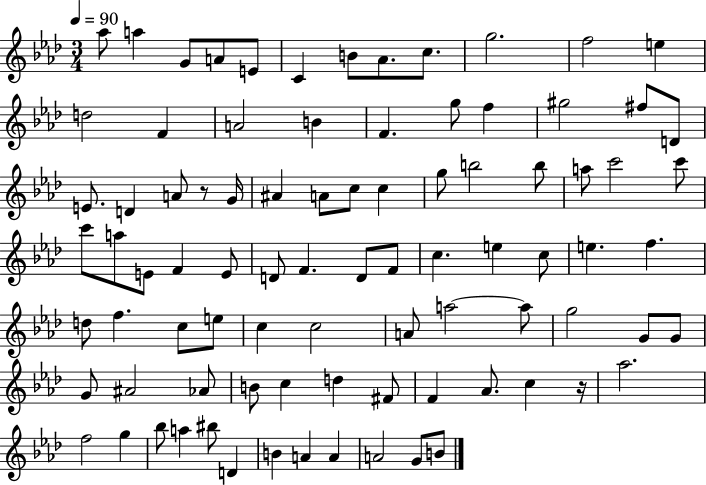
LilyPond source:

{
  \clef treble
  \numericTimeSignature
  \time 3/4
  \key aes \major
  \tempo 4 = 90
  aes''8 a''4 g'8 a'8 e'8 | c'4 b'8 aes'8. c''8. | g''2. | f''2 e''4 | \break d''2 f'4 | a'2 b'4 | f'4. g''8 f''4 | gis''2 fis''8 d'8 | \break e'8. d'4 a'8 r8 g'16 | ais'4 a'8 c''8 c''4 | g''8 b''2 b''8 | a''8 c'''2 c'''8 | \break c'''8 a''8 e'8 f'4 e'8 | d'8 f'4. d'8 f'8 | c''4. e''4 c''8 | e''4. f''4. | \break d''8 f''4. c''8 e''8 | c''4 c''2 | a'8 a''2~ a''8 | g''2 g'8 g'8 | \break g'8 ais'2 aes'8 | b'8 c''4 d''4 fis'8 | f'4 aes'8. c''4 r16 | aes''2. | \break f''2 g''4 | bes''8 a''4 bis''8 d'4 | b'4 a'4 a'4 | a'2 g'8 b'8 | \break \bar "|."
}